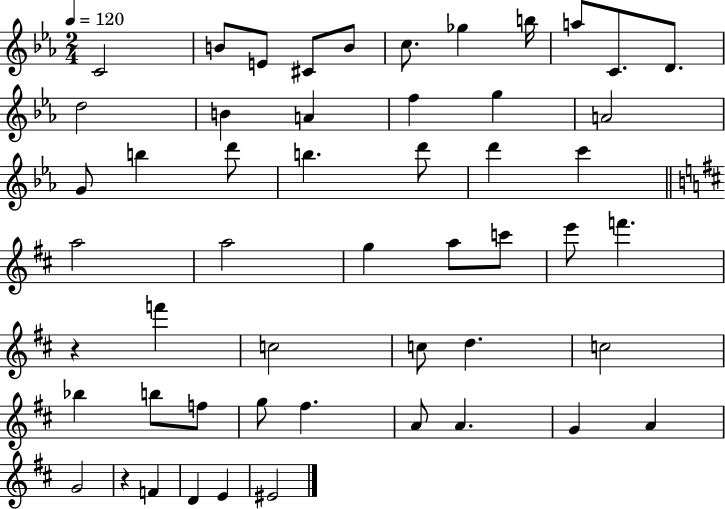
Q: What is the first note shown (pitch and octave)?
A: C4